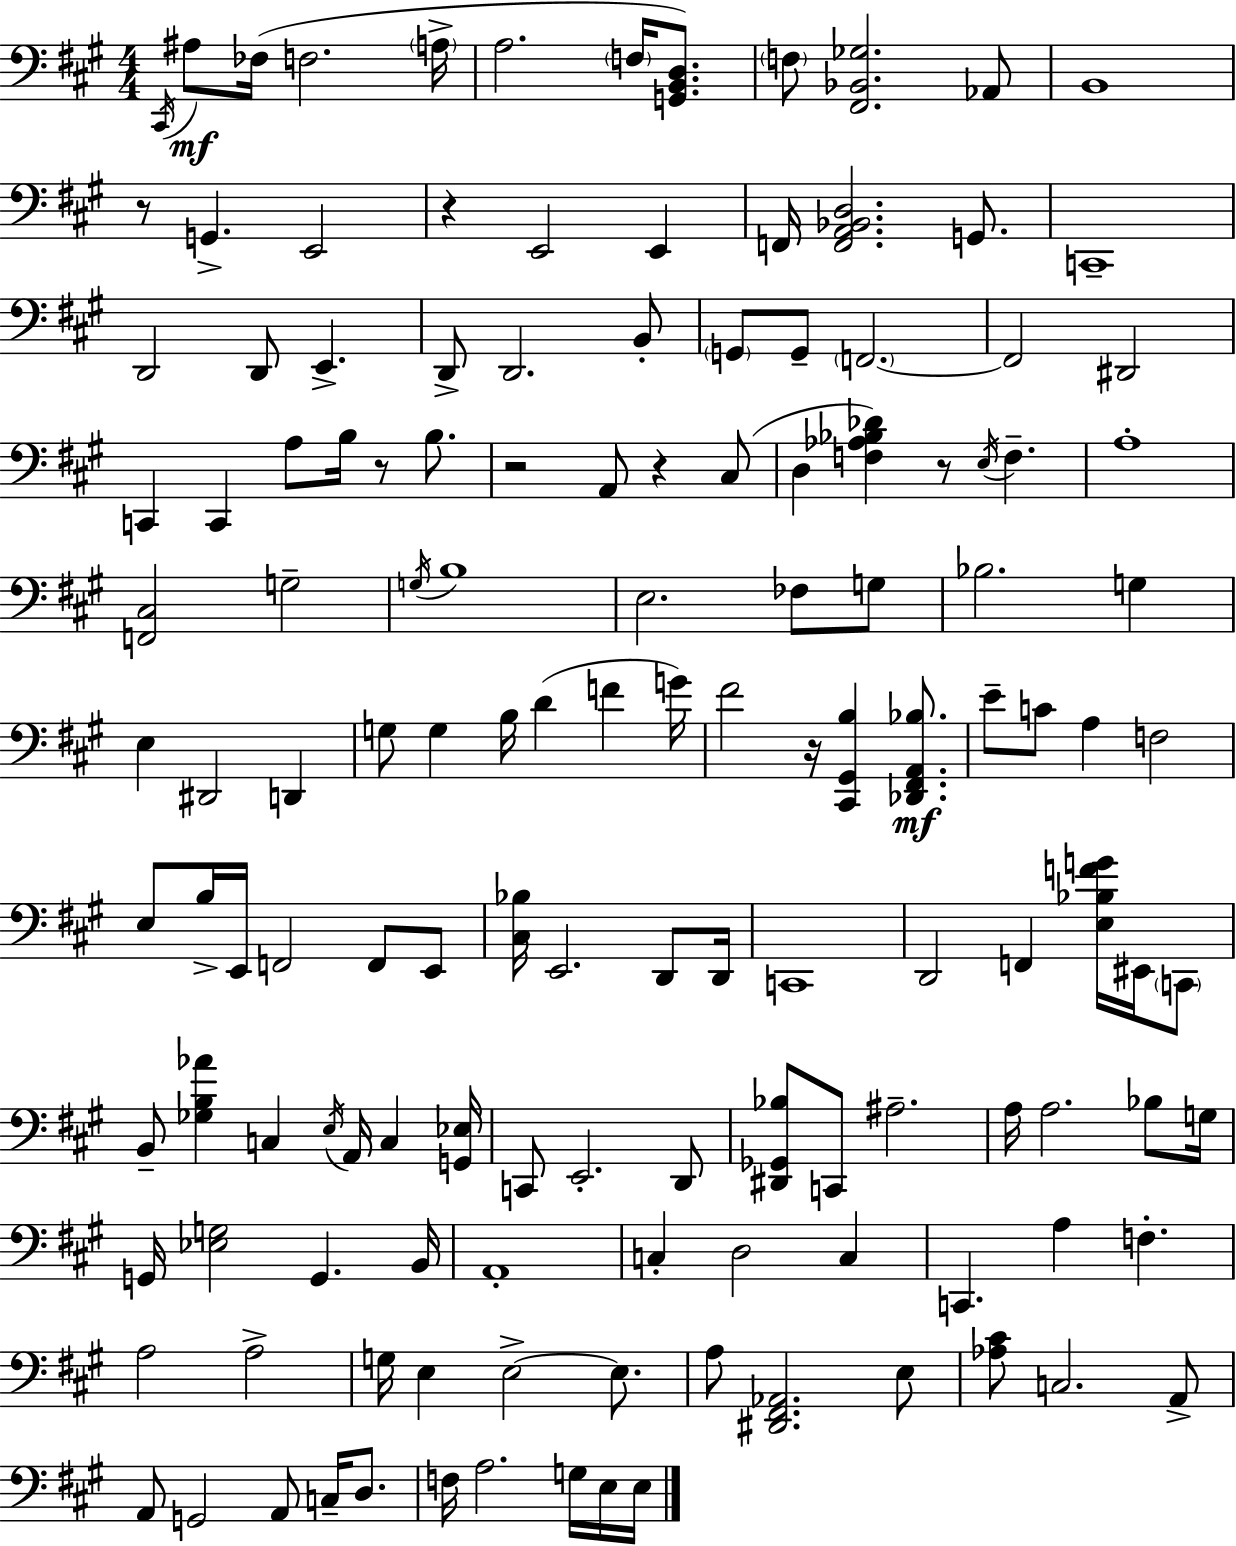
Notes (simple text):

{C#2/s} A#3/e Fb3/s F3/h. A3/s A3/h. F3/s [G2,B2,D3]/e. F3/e [F#2,Bb2,Gb3]/h. Ab2/e B2/w R/e G2/q. E2/h R/q E2/h E2/q F2/s [F2,A2,Bb2,D3]/h. G2/e. C2/w D2/h D2/e E2/q. D2/e D2/h. B2/e G2/e G2/e F2/h. F2/h D#2/h C2/q C2/q A3/e B3/s R/e B3/e. R/h A2/e R/q C#3/e D3/q [F3,Ab3,Bb3,Db4]/q R/e {E3/s} F3/q. A3/w [F2,C#3]/h G3/h {G3/s} B3/w E3/h. Fb3/e G3/e Bb3/h. G3/q E3/q D#2/h D2/q G3/e G3/q B3/s D4/q F4/q G4/s F#4/h R/s [C#2,G#2,B3]/q [Db2,F#2,A2,Bb3]/e. E4/e C4/e A3/q F3/h E3/e B3/s E2/s F2/h F2/e E2/e [C#3,Bb3]/s E2/h. D2/e D2/s C2/w D2/h F2/q [E3,Bb3,F4,G4]/s E#2/s C2/e B2/e [Gb3,B3,Ab4]/q C3/q {E3/s} A2/s C3/q [G2,Eb3]/s C2/e E2/h. D2/e [D#2,Gb2,Bb3]/e C2/e A#3/h. A3/s A3/h. Bb3/e G3/s G2/s [Eb3,G3]/h G2/q. B2/s A2/w C3/q D3/h C3/q C2/q. A3/q F3/q. A3/h A3/h G3/s E3/q E3/h E3/e. A3/e [D#2,F#2,Ab2]/h. E3/e [Ab3,C#4]/e C3/h. A2/e A2/e G2/h A2/e C3/s D3/e. F3/s A3/h. G3/s E3/s E3/s